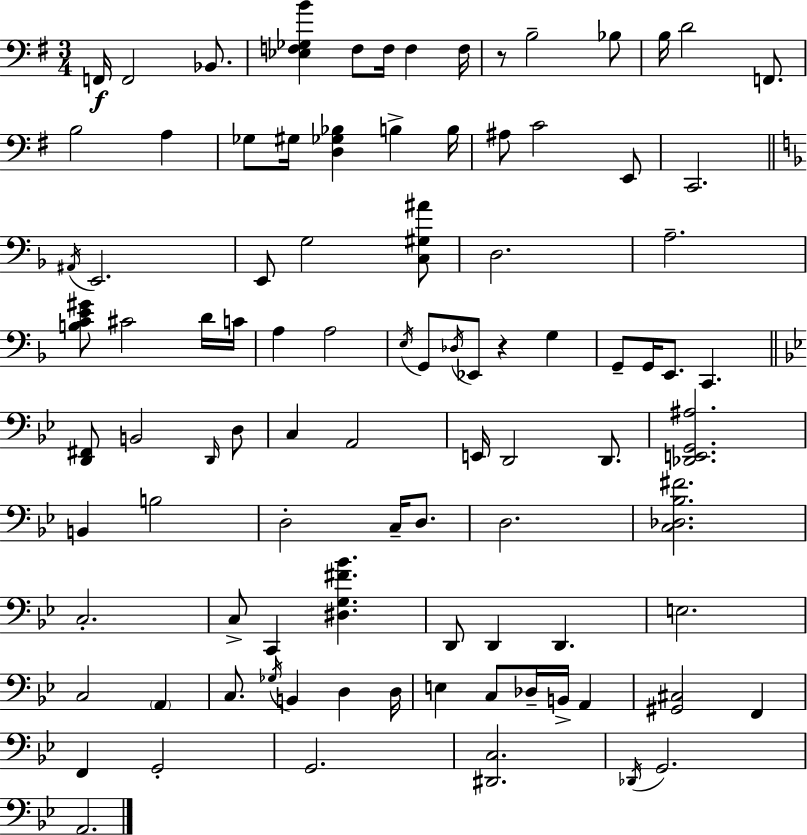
{
  \clef bass
  \numericTimeSignature
  \time 3/4
  \key g \major
  f,16\f f,2 bes,8. | <ees f ges b'>4 f8 f16 f4 f16 | r8 b2-- bes8 | b16 d'2 f,8. | \break b2 a4 | ges8 gis16 <d ges bes>4 b4-> b16 | ais8 c'2 e,8 | c,2. | \break \bar "||" \break \key d \minor \acciaccatura { ais,16 } e,2. | e,8 g2 <c gis ais'>8 | d2. | a2.-- | \break <b c' e' gis'>8 cis'2 d'16 c'16 | a4 a2 | \acciaccatura { e16 } g,8 \acciaccatura { des16 } ees,8 r4 g4 | g,8-- g,16 e,8. c,4. | \break \bar "||" \break \key g \minor <d, fis,>8 b,2 \grace { d,16 } d8 | c4 a,2 | e,16 d,2 d,8. | <des, e, g, ais>2. | \break b,4 b2 | d2-. c16-- d8. | d2. | <c des bes fis'>2. | \break c2.-. | c8-> c,4 <dis g fis' bes'>4. | d,8 d,4 d,4. | e2. | \break c2 \parenthesize a,4 | c8. \acciaccatura { ges16 } b,4 d4 d16 | e4 c8 des16-- b,16-> a,4 | <gis, cis>2 f,4 | \break f,4 g,2-. | g,2. | <dis, c>2. | \acciaccatura { des,16 } g,2. | \break a,2. | \bar "|."
}